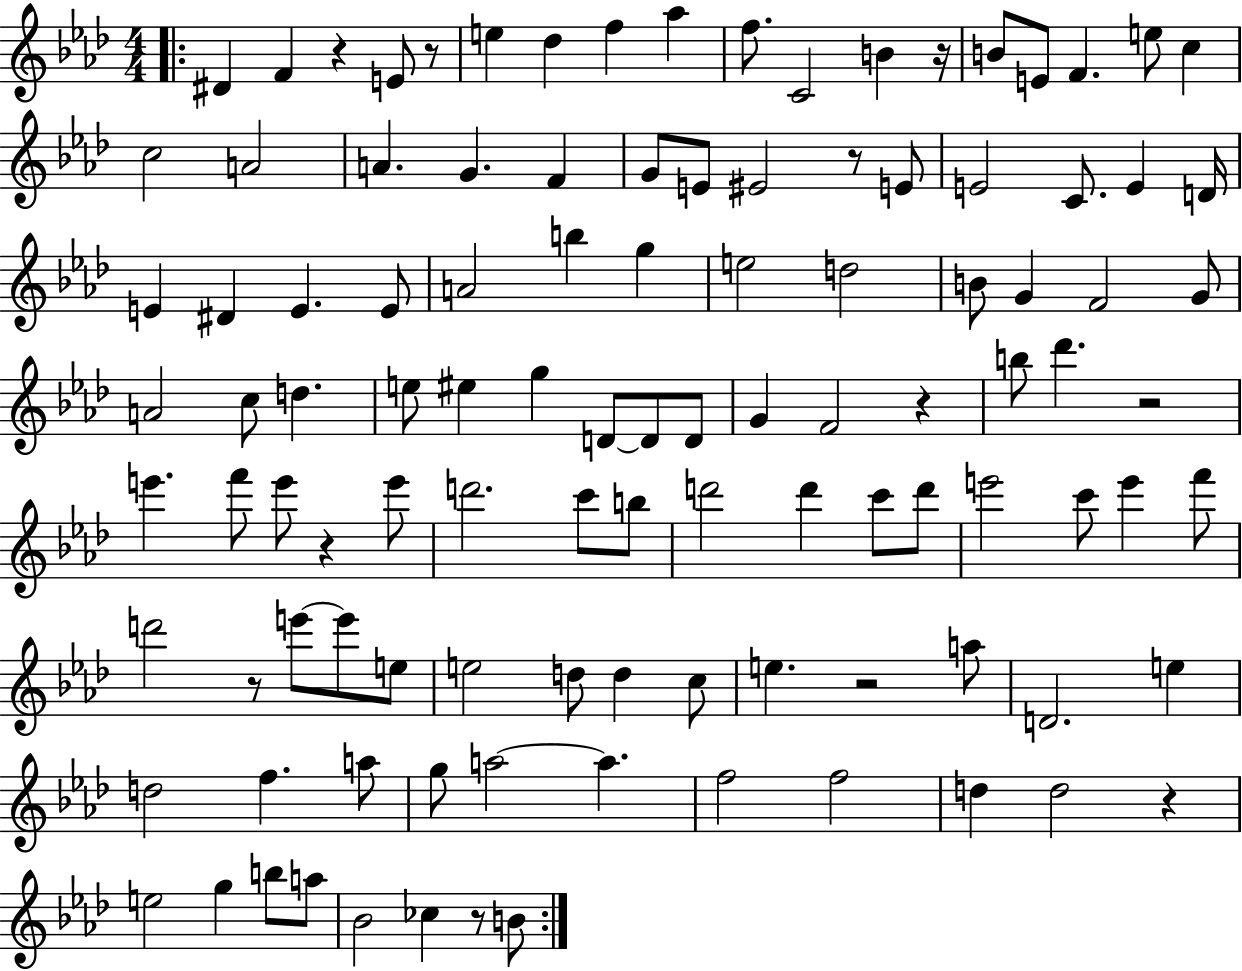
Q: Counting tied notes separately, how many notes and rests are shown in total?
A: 109